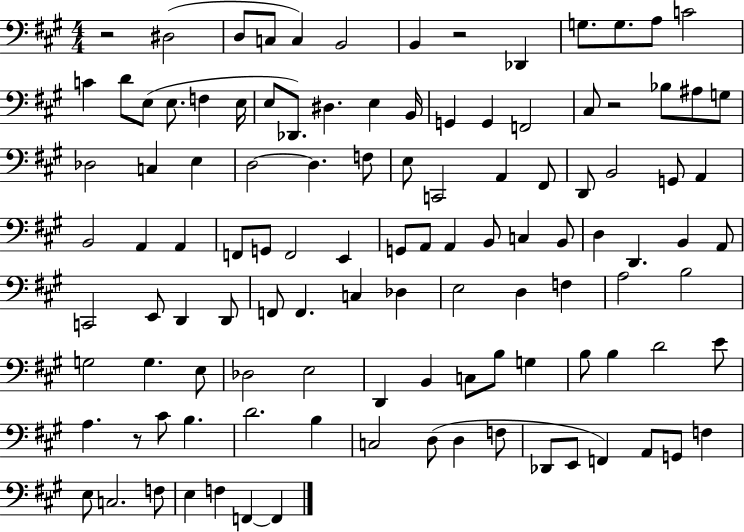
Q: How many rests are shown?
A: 4